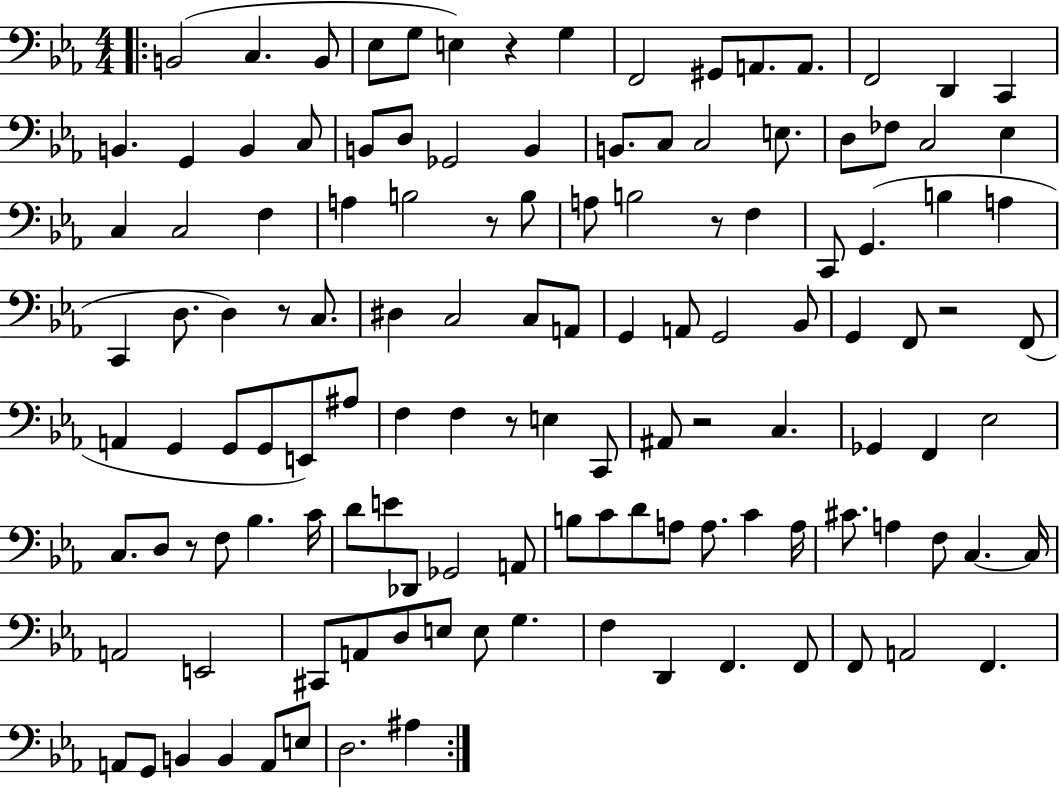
B2/h C3/q. B2/e Eb3/e G3/e E3/q R/q G3/q F2/h G#2/e A2/e. A2/e. F2/h D2/q C2/q B2/q. G2/q B2/q C3/e B2/e D3/e Gb2/h B2/q B2/e. C3/e C3/h E3/e. D3/e Fb3/e C3/h Eb3/q C3/q C3/h F3/q A3/q B3/h R/e B3/e A3/e B3/h R/e F3/q C2/e G2/q. B3/q A3/q C2/q D3/e. D3/q R/e C3/e. D#3/q C3/h C3/e A2/e G2/q A2/e G2/h Bb2/e G2/q F2/e R/h F2/e A2/q G2/q G2/e G2/e E2/e A#3/e F3/q F3/q R/e E3/q C2/e A#2/e R/h C3/q. Gb2/q F2/q Eb3/h C3/e. D3/e R/e F3/e Bb3/q. C4/s D4/e E4/e Db2/e Gb2/h A2/e B3/e C4/e D4/e A3/e A3/e. C4/q A3/s C#4/e. A3/q F3/e C3/q. C3/s A2/h E2/h C#2/e A2/e D3/e E3/e E3/e G3/q. F3/q D2/q F2/q. F2/e F2/e A2/h F2/q. A2/e G2/e B2/q B2/q A2/e E3/e D3/h. A#3/q